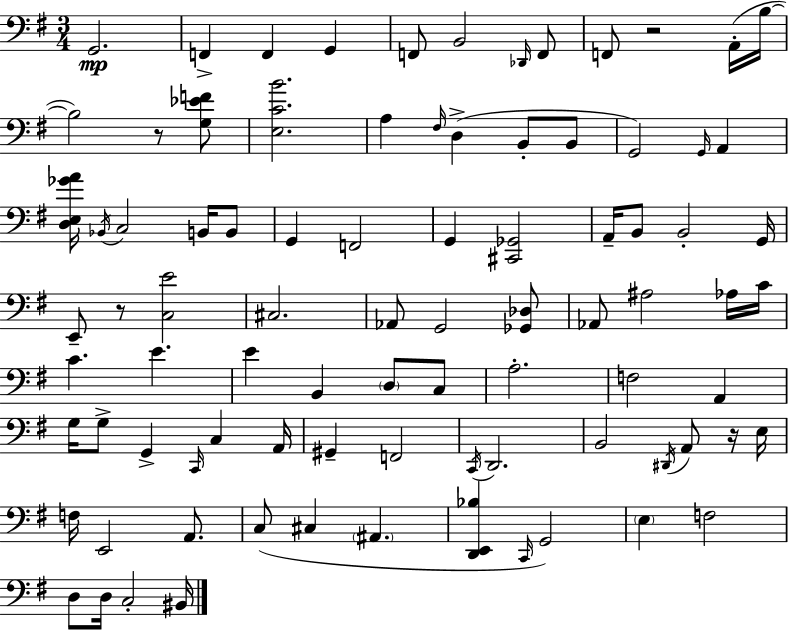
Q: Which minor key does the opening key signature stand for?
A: E minor